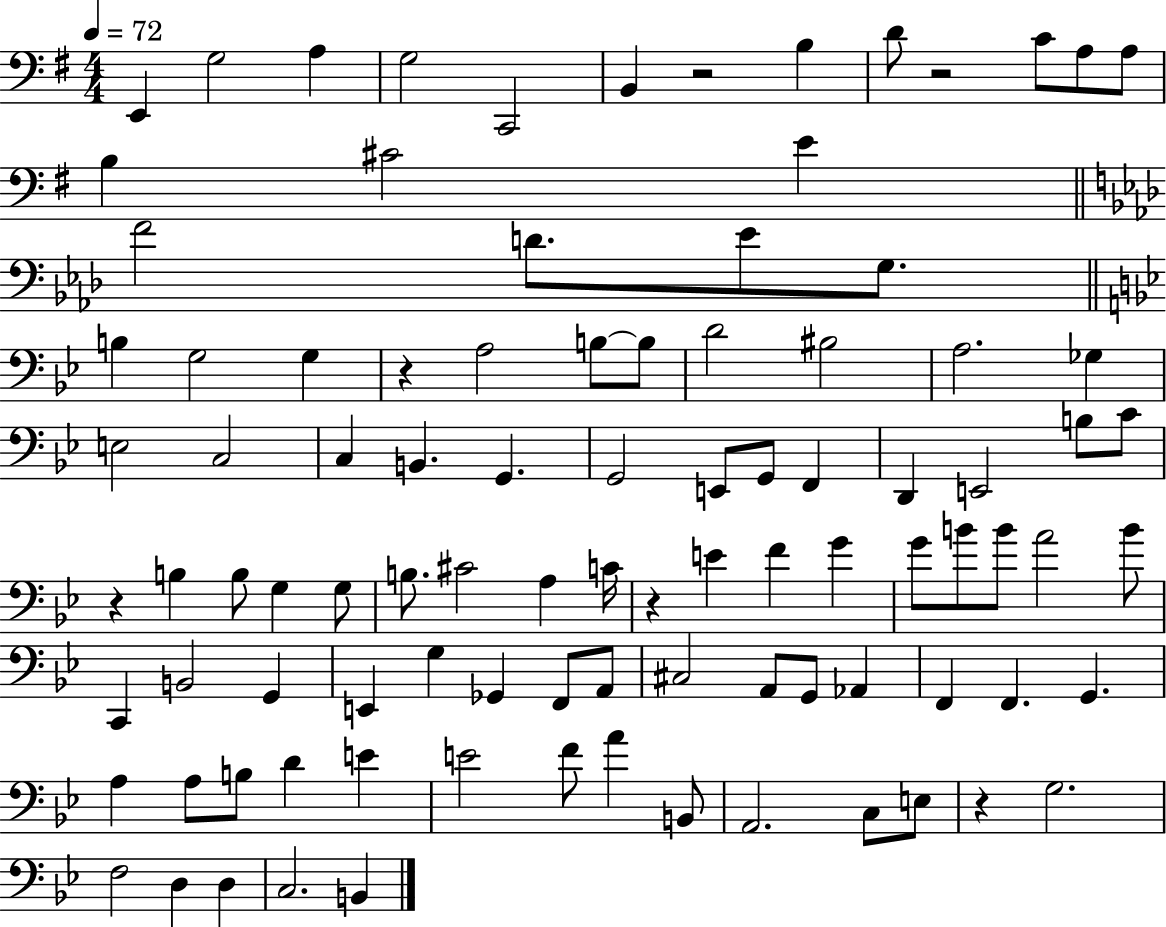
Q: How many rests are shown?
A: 6